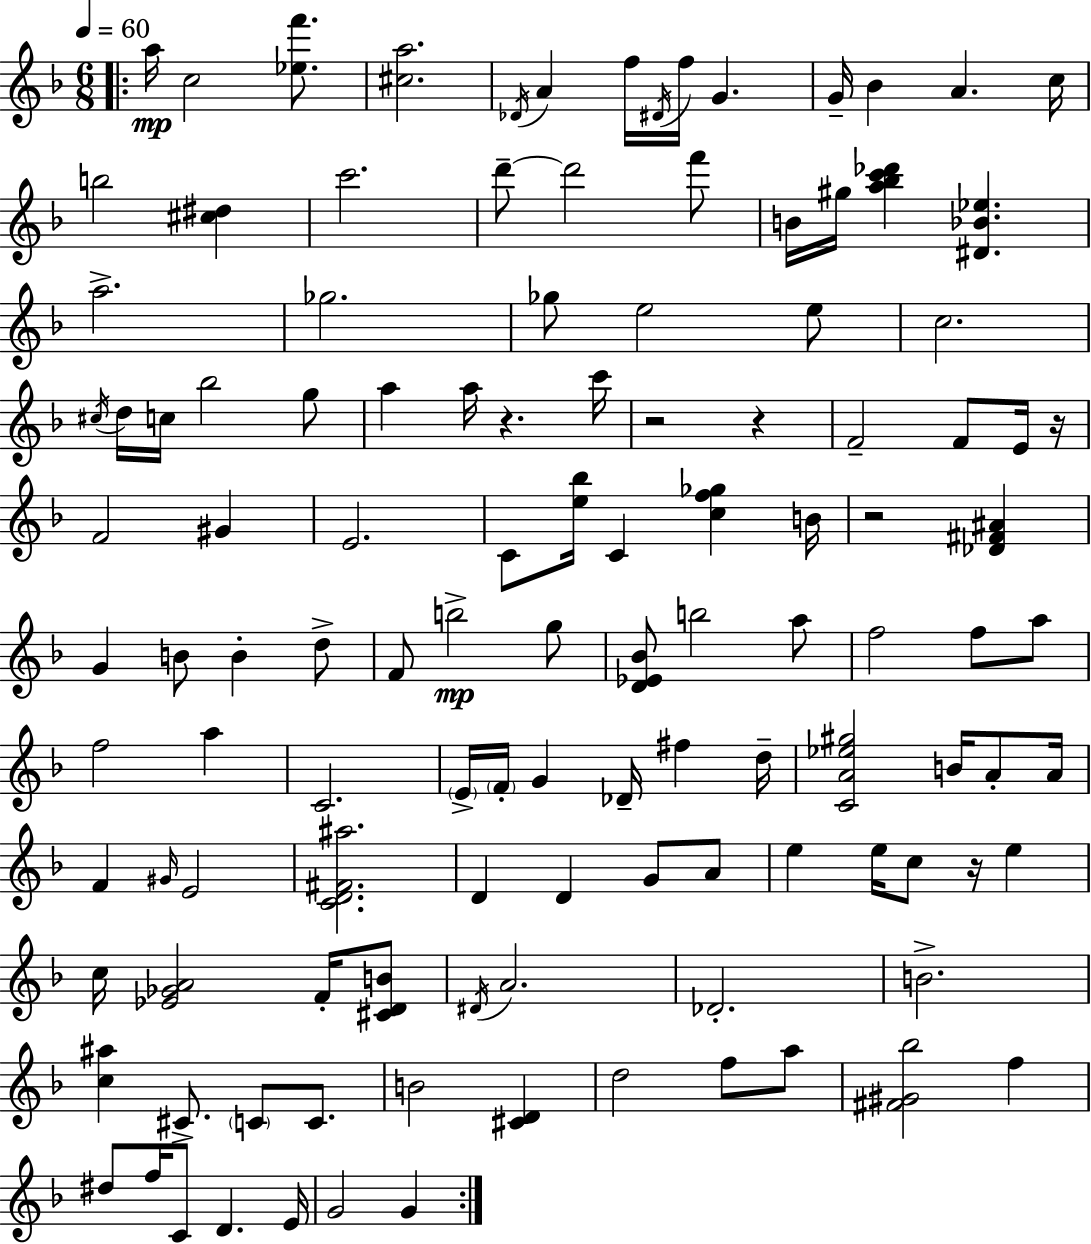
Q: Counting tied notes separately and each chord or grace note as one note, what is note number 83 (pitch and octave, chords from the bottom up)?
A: G4